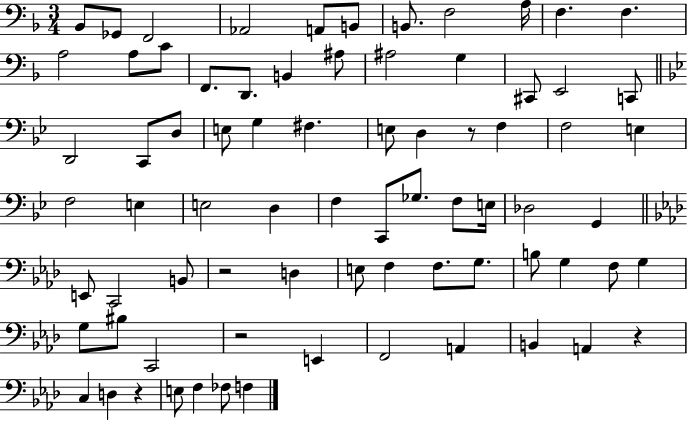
Bb2/e Gb2/e F2/h Ab2/h A2/e B2/e B2/e. F3/h A3/s F3/q. F3/q. A3/h A3/e C4/e F2/e. D2/e. B2/q A#3/e A#3/h G3/q C#2/e E2/h C2/e D2/h C2/e D3/e E3/e G3/q F#3/q. E3/e D3/q R/e F3/q F3/h E3/q F3/h E3/q E3/h D3/q F3/q C2/e Gb3/e. F3/e E3/s Db3/h G2/q E2/e C2/h B2/e R/h D3/q E3/e F3/q F3/e. G3/e. B3/e G3/q F3/e G3/q G3/e B#3/e C2/h R/h E2/q F2/h A2/q B2/q A2/q R/q C3/q D3/q R/q E3/e F3/q Fb3/e F3/q